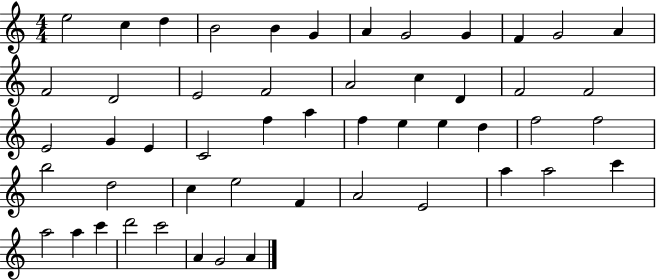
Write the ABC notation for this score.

X:1
T:
M:4/4
L:1/8
K:C
e4 c2 d2 | B4 B2 G2 | A2 G4 G2 | F2 G4 A2 |
F4 D4 | E4 F4 | A4 c2 D2 | F4 F4 |
E4 G2 E2 | C4 f2 a2 | f2 e2 e2 d2 | f4 f4 |
b4 d4 | c2 e4 F2 | A4 E4 | a2 a4 c'2 |
a4 a2 c'2 | d'4 c'4 | A2 G4 A2 |]